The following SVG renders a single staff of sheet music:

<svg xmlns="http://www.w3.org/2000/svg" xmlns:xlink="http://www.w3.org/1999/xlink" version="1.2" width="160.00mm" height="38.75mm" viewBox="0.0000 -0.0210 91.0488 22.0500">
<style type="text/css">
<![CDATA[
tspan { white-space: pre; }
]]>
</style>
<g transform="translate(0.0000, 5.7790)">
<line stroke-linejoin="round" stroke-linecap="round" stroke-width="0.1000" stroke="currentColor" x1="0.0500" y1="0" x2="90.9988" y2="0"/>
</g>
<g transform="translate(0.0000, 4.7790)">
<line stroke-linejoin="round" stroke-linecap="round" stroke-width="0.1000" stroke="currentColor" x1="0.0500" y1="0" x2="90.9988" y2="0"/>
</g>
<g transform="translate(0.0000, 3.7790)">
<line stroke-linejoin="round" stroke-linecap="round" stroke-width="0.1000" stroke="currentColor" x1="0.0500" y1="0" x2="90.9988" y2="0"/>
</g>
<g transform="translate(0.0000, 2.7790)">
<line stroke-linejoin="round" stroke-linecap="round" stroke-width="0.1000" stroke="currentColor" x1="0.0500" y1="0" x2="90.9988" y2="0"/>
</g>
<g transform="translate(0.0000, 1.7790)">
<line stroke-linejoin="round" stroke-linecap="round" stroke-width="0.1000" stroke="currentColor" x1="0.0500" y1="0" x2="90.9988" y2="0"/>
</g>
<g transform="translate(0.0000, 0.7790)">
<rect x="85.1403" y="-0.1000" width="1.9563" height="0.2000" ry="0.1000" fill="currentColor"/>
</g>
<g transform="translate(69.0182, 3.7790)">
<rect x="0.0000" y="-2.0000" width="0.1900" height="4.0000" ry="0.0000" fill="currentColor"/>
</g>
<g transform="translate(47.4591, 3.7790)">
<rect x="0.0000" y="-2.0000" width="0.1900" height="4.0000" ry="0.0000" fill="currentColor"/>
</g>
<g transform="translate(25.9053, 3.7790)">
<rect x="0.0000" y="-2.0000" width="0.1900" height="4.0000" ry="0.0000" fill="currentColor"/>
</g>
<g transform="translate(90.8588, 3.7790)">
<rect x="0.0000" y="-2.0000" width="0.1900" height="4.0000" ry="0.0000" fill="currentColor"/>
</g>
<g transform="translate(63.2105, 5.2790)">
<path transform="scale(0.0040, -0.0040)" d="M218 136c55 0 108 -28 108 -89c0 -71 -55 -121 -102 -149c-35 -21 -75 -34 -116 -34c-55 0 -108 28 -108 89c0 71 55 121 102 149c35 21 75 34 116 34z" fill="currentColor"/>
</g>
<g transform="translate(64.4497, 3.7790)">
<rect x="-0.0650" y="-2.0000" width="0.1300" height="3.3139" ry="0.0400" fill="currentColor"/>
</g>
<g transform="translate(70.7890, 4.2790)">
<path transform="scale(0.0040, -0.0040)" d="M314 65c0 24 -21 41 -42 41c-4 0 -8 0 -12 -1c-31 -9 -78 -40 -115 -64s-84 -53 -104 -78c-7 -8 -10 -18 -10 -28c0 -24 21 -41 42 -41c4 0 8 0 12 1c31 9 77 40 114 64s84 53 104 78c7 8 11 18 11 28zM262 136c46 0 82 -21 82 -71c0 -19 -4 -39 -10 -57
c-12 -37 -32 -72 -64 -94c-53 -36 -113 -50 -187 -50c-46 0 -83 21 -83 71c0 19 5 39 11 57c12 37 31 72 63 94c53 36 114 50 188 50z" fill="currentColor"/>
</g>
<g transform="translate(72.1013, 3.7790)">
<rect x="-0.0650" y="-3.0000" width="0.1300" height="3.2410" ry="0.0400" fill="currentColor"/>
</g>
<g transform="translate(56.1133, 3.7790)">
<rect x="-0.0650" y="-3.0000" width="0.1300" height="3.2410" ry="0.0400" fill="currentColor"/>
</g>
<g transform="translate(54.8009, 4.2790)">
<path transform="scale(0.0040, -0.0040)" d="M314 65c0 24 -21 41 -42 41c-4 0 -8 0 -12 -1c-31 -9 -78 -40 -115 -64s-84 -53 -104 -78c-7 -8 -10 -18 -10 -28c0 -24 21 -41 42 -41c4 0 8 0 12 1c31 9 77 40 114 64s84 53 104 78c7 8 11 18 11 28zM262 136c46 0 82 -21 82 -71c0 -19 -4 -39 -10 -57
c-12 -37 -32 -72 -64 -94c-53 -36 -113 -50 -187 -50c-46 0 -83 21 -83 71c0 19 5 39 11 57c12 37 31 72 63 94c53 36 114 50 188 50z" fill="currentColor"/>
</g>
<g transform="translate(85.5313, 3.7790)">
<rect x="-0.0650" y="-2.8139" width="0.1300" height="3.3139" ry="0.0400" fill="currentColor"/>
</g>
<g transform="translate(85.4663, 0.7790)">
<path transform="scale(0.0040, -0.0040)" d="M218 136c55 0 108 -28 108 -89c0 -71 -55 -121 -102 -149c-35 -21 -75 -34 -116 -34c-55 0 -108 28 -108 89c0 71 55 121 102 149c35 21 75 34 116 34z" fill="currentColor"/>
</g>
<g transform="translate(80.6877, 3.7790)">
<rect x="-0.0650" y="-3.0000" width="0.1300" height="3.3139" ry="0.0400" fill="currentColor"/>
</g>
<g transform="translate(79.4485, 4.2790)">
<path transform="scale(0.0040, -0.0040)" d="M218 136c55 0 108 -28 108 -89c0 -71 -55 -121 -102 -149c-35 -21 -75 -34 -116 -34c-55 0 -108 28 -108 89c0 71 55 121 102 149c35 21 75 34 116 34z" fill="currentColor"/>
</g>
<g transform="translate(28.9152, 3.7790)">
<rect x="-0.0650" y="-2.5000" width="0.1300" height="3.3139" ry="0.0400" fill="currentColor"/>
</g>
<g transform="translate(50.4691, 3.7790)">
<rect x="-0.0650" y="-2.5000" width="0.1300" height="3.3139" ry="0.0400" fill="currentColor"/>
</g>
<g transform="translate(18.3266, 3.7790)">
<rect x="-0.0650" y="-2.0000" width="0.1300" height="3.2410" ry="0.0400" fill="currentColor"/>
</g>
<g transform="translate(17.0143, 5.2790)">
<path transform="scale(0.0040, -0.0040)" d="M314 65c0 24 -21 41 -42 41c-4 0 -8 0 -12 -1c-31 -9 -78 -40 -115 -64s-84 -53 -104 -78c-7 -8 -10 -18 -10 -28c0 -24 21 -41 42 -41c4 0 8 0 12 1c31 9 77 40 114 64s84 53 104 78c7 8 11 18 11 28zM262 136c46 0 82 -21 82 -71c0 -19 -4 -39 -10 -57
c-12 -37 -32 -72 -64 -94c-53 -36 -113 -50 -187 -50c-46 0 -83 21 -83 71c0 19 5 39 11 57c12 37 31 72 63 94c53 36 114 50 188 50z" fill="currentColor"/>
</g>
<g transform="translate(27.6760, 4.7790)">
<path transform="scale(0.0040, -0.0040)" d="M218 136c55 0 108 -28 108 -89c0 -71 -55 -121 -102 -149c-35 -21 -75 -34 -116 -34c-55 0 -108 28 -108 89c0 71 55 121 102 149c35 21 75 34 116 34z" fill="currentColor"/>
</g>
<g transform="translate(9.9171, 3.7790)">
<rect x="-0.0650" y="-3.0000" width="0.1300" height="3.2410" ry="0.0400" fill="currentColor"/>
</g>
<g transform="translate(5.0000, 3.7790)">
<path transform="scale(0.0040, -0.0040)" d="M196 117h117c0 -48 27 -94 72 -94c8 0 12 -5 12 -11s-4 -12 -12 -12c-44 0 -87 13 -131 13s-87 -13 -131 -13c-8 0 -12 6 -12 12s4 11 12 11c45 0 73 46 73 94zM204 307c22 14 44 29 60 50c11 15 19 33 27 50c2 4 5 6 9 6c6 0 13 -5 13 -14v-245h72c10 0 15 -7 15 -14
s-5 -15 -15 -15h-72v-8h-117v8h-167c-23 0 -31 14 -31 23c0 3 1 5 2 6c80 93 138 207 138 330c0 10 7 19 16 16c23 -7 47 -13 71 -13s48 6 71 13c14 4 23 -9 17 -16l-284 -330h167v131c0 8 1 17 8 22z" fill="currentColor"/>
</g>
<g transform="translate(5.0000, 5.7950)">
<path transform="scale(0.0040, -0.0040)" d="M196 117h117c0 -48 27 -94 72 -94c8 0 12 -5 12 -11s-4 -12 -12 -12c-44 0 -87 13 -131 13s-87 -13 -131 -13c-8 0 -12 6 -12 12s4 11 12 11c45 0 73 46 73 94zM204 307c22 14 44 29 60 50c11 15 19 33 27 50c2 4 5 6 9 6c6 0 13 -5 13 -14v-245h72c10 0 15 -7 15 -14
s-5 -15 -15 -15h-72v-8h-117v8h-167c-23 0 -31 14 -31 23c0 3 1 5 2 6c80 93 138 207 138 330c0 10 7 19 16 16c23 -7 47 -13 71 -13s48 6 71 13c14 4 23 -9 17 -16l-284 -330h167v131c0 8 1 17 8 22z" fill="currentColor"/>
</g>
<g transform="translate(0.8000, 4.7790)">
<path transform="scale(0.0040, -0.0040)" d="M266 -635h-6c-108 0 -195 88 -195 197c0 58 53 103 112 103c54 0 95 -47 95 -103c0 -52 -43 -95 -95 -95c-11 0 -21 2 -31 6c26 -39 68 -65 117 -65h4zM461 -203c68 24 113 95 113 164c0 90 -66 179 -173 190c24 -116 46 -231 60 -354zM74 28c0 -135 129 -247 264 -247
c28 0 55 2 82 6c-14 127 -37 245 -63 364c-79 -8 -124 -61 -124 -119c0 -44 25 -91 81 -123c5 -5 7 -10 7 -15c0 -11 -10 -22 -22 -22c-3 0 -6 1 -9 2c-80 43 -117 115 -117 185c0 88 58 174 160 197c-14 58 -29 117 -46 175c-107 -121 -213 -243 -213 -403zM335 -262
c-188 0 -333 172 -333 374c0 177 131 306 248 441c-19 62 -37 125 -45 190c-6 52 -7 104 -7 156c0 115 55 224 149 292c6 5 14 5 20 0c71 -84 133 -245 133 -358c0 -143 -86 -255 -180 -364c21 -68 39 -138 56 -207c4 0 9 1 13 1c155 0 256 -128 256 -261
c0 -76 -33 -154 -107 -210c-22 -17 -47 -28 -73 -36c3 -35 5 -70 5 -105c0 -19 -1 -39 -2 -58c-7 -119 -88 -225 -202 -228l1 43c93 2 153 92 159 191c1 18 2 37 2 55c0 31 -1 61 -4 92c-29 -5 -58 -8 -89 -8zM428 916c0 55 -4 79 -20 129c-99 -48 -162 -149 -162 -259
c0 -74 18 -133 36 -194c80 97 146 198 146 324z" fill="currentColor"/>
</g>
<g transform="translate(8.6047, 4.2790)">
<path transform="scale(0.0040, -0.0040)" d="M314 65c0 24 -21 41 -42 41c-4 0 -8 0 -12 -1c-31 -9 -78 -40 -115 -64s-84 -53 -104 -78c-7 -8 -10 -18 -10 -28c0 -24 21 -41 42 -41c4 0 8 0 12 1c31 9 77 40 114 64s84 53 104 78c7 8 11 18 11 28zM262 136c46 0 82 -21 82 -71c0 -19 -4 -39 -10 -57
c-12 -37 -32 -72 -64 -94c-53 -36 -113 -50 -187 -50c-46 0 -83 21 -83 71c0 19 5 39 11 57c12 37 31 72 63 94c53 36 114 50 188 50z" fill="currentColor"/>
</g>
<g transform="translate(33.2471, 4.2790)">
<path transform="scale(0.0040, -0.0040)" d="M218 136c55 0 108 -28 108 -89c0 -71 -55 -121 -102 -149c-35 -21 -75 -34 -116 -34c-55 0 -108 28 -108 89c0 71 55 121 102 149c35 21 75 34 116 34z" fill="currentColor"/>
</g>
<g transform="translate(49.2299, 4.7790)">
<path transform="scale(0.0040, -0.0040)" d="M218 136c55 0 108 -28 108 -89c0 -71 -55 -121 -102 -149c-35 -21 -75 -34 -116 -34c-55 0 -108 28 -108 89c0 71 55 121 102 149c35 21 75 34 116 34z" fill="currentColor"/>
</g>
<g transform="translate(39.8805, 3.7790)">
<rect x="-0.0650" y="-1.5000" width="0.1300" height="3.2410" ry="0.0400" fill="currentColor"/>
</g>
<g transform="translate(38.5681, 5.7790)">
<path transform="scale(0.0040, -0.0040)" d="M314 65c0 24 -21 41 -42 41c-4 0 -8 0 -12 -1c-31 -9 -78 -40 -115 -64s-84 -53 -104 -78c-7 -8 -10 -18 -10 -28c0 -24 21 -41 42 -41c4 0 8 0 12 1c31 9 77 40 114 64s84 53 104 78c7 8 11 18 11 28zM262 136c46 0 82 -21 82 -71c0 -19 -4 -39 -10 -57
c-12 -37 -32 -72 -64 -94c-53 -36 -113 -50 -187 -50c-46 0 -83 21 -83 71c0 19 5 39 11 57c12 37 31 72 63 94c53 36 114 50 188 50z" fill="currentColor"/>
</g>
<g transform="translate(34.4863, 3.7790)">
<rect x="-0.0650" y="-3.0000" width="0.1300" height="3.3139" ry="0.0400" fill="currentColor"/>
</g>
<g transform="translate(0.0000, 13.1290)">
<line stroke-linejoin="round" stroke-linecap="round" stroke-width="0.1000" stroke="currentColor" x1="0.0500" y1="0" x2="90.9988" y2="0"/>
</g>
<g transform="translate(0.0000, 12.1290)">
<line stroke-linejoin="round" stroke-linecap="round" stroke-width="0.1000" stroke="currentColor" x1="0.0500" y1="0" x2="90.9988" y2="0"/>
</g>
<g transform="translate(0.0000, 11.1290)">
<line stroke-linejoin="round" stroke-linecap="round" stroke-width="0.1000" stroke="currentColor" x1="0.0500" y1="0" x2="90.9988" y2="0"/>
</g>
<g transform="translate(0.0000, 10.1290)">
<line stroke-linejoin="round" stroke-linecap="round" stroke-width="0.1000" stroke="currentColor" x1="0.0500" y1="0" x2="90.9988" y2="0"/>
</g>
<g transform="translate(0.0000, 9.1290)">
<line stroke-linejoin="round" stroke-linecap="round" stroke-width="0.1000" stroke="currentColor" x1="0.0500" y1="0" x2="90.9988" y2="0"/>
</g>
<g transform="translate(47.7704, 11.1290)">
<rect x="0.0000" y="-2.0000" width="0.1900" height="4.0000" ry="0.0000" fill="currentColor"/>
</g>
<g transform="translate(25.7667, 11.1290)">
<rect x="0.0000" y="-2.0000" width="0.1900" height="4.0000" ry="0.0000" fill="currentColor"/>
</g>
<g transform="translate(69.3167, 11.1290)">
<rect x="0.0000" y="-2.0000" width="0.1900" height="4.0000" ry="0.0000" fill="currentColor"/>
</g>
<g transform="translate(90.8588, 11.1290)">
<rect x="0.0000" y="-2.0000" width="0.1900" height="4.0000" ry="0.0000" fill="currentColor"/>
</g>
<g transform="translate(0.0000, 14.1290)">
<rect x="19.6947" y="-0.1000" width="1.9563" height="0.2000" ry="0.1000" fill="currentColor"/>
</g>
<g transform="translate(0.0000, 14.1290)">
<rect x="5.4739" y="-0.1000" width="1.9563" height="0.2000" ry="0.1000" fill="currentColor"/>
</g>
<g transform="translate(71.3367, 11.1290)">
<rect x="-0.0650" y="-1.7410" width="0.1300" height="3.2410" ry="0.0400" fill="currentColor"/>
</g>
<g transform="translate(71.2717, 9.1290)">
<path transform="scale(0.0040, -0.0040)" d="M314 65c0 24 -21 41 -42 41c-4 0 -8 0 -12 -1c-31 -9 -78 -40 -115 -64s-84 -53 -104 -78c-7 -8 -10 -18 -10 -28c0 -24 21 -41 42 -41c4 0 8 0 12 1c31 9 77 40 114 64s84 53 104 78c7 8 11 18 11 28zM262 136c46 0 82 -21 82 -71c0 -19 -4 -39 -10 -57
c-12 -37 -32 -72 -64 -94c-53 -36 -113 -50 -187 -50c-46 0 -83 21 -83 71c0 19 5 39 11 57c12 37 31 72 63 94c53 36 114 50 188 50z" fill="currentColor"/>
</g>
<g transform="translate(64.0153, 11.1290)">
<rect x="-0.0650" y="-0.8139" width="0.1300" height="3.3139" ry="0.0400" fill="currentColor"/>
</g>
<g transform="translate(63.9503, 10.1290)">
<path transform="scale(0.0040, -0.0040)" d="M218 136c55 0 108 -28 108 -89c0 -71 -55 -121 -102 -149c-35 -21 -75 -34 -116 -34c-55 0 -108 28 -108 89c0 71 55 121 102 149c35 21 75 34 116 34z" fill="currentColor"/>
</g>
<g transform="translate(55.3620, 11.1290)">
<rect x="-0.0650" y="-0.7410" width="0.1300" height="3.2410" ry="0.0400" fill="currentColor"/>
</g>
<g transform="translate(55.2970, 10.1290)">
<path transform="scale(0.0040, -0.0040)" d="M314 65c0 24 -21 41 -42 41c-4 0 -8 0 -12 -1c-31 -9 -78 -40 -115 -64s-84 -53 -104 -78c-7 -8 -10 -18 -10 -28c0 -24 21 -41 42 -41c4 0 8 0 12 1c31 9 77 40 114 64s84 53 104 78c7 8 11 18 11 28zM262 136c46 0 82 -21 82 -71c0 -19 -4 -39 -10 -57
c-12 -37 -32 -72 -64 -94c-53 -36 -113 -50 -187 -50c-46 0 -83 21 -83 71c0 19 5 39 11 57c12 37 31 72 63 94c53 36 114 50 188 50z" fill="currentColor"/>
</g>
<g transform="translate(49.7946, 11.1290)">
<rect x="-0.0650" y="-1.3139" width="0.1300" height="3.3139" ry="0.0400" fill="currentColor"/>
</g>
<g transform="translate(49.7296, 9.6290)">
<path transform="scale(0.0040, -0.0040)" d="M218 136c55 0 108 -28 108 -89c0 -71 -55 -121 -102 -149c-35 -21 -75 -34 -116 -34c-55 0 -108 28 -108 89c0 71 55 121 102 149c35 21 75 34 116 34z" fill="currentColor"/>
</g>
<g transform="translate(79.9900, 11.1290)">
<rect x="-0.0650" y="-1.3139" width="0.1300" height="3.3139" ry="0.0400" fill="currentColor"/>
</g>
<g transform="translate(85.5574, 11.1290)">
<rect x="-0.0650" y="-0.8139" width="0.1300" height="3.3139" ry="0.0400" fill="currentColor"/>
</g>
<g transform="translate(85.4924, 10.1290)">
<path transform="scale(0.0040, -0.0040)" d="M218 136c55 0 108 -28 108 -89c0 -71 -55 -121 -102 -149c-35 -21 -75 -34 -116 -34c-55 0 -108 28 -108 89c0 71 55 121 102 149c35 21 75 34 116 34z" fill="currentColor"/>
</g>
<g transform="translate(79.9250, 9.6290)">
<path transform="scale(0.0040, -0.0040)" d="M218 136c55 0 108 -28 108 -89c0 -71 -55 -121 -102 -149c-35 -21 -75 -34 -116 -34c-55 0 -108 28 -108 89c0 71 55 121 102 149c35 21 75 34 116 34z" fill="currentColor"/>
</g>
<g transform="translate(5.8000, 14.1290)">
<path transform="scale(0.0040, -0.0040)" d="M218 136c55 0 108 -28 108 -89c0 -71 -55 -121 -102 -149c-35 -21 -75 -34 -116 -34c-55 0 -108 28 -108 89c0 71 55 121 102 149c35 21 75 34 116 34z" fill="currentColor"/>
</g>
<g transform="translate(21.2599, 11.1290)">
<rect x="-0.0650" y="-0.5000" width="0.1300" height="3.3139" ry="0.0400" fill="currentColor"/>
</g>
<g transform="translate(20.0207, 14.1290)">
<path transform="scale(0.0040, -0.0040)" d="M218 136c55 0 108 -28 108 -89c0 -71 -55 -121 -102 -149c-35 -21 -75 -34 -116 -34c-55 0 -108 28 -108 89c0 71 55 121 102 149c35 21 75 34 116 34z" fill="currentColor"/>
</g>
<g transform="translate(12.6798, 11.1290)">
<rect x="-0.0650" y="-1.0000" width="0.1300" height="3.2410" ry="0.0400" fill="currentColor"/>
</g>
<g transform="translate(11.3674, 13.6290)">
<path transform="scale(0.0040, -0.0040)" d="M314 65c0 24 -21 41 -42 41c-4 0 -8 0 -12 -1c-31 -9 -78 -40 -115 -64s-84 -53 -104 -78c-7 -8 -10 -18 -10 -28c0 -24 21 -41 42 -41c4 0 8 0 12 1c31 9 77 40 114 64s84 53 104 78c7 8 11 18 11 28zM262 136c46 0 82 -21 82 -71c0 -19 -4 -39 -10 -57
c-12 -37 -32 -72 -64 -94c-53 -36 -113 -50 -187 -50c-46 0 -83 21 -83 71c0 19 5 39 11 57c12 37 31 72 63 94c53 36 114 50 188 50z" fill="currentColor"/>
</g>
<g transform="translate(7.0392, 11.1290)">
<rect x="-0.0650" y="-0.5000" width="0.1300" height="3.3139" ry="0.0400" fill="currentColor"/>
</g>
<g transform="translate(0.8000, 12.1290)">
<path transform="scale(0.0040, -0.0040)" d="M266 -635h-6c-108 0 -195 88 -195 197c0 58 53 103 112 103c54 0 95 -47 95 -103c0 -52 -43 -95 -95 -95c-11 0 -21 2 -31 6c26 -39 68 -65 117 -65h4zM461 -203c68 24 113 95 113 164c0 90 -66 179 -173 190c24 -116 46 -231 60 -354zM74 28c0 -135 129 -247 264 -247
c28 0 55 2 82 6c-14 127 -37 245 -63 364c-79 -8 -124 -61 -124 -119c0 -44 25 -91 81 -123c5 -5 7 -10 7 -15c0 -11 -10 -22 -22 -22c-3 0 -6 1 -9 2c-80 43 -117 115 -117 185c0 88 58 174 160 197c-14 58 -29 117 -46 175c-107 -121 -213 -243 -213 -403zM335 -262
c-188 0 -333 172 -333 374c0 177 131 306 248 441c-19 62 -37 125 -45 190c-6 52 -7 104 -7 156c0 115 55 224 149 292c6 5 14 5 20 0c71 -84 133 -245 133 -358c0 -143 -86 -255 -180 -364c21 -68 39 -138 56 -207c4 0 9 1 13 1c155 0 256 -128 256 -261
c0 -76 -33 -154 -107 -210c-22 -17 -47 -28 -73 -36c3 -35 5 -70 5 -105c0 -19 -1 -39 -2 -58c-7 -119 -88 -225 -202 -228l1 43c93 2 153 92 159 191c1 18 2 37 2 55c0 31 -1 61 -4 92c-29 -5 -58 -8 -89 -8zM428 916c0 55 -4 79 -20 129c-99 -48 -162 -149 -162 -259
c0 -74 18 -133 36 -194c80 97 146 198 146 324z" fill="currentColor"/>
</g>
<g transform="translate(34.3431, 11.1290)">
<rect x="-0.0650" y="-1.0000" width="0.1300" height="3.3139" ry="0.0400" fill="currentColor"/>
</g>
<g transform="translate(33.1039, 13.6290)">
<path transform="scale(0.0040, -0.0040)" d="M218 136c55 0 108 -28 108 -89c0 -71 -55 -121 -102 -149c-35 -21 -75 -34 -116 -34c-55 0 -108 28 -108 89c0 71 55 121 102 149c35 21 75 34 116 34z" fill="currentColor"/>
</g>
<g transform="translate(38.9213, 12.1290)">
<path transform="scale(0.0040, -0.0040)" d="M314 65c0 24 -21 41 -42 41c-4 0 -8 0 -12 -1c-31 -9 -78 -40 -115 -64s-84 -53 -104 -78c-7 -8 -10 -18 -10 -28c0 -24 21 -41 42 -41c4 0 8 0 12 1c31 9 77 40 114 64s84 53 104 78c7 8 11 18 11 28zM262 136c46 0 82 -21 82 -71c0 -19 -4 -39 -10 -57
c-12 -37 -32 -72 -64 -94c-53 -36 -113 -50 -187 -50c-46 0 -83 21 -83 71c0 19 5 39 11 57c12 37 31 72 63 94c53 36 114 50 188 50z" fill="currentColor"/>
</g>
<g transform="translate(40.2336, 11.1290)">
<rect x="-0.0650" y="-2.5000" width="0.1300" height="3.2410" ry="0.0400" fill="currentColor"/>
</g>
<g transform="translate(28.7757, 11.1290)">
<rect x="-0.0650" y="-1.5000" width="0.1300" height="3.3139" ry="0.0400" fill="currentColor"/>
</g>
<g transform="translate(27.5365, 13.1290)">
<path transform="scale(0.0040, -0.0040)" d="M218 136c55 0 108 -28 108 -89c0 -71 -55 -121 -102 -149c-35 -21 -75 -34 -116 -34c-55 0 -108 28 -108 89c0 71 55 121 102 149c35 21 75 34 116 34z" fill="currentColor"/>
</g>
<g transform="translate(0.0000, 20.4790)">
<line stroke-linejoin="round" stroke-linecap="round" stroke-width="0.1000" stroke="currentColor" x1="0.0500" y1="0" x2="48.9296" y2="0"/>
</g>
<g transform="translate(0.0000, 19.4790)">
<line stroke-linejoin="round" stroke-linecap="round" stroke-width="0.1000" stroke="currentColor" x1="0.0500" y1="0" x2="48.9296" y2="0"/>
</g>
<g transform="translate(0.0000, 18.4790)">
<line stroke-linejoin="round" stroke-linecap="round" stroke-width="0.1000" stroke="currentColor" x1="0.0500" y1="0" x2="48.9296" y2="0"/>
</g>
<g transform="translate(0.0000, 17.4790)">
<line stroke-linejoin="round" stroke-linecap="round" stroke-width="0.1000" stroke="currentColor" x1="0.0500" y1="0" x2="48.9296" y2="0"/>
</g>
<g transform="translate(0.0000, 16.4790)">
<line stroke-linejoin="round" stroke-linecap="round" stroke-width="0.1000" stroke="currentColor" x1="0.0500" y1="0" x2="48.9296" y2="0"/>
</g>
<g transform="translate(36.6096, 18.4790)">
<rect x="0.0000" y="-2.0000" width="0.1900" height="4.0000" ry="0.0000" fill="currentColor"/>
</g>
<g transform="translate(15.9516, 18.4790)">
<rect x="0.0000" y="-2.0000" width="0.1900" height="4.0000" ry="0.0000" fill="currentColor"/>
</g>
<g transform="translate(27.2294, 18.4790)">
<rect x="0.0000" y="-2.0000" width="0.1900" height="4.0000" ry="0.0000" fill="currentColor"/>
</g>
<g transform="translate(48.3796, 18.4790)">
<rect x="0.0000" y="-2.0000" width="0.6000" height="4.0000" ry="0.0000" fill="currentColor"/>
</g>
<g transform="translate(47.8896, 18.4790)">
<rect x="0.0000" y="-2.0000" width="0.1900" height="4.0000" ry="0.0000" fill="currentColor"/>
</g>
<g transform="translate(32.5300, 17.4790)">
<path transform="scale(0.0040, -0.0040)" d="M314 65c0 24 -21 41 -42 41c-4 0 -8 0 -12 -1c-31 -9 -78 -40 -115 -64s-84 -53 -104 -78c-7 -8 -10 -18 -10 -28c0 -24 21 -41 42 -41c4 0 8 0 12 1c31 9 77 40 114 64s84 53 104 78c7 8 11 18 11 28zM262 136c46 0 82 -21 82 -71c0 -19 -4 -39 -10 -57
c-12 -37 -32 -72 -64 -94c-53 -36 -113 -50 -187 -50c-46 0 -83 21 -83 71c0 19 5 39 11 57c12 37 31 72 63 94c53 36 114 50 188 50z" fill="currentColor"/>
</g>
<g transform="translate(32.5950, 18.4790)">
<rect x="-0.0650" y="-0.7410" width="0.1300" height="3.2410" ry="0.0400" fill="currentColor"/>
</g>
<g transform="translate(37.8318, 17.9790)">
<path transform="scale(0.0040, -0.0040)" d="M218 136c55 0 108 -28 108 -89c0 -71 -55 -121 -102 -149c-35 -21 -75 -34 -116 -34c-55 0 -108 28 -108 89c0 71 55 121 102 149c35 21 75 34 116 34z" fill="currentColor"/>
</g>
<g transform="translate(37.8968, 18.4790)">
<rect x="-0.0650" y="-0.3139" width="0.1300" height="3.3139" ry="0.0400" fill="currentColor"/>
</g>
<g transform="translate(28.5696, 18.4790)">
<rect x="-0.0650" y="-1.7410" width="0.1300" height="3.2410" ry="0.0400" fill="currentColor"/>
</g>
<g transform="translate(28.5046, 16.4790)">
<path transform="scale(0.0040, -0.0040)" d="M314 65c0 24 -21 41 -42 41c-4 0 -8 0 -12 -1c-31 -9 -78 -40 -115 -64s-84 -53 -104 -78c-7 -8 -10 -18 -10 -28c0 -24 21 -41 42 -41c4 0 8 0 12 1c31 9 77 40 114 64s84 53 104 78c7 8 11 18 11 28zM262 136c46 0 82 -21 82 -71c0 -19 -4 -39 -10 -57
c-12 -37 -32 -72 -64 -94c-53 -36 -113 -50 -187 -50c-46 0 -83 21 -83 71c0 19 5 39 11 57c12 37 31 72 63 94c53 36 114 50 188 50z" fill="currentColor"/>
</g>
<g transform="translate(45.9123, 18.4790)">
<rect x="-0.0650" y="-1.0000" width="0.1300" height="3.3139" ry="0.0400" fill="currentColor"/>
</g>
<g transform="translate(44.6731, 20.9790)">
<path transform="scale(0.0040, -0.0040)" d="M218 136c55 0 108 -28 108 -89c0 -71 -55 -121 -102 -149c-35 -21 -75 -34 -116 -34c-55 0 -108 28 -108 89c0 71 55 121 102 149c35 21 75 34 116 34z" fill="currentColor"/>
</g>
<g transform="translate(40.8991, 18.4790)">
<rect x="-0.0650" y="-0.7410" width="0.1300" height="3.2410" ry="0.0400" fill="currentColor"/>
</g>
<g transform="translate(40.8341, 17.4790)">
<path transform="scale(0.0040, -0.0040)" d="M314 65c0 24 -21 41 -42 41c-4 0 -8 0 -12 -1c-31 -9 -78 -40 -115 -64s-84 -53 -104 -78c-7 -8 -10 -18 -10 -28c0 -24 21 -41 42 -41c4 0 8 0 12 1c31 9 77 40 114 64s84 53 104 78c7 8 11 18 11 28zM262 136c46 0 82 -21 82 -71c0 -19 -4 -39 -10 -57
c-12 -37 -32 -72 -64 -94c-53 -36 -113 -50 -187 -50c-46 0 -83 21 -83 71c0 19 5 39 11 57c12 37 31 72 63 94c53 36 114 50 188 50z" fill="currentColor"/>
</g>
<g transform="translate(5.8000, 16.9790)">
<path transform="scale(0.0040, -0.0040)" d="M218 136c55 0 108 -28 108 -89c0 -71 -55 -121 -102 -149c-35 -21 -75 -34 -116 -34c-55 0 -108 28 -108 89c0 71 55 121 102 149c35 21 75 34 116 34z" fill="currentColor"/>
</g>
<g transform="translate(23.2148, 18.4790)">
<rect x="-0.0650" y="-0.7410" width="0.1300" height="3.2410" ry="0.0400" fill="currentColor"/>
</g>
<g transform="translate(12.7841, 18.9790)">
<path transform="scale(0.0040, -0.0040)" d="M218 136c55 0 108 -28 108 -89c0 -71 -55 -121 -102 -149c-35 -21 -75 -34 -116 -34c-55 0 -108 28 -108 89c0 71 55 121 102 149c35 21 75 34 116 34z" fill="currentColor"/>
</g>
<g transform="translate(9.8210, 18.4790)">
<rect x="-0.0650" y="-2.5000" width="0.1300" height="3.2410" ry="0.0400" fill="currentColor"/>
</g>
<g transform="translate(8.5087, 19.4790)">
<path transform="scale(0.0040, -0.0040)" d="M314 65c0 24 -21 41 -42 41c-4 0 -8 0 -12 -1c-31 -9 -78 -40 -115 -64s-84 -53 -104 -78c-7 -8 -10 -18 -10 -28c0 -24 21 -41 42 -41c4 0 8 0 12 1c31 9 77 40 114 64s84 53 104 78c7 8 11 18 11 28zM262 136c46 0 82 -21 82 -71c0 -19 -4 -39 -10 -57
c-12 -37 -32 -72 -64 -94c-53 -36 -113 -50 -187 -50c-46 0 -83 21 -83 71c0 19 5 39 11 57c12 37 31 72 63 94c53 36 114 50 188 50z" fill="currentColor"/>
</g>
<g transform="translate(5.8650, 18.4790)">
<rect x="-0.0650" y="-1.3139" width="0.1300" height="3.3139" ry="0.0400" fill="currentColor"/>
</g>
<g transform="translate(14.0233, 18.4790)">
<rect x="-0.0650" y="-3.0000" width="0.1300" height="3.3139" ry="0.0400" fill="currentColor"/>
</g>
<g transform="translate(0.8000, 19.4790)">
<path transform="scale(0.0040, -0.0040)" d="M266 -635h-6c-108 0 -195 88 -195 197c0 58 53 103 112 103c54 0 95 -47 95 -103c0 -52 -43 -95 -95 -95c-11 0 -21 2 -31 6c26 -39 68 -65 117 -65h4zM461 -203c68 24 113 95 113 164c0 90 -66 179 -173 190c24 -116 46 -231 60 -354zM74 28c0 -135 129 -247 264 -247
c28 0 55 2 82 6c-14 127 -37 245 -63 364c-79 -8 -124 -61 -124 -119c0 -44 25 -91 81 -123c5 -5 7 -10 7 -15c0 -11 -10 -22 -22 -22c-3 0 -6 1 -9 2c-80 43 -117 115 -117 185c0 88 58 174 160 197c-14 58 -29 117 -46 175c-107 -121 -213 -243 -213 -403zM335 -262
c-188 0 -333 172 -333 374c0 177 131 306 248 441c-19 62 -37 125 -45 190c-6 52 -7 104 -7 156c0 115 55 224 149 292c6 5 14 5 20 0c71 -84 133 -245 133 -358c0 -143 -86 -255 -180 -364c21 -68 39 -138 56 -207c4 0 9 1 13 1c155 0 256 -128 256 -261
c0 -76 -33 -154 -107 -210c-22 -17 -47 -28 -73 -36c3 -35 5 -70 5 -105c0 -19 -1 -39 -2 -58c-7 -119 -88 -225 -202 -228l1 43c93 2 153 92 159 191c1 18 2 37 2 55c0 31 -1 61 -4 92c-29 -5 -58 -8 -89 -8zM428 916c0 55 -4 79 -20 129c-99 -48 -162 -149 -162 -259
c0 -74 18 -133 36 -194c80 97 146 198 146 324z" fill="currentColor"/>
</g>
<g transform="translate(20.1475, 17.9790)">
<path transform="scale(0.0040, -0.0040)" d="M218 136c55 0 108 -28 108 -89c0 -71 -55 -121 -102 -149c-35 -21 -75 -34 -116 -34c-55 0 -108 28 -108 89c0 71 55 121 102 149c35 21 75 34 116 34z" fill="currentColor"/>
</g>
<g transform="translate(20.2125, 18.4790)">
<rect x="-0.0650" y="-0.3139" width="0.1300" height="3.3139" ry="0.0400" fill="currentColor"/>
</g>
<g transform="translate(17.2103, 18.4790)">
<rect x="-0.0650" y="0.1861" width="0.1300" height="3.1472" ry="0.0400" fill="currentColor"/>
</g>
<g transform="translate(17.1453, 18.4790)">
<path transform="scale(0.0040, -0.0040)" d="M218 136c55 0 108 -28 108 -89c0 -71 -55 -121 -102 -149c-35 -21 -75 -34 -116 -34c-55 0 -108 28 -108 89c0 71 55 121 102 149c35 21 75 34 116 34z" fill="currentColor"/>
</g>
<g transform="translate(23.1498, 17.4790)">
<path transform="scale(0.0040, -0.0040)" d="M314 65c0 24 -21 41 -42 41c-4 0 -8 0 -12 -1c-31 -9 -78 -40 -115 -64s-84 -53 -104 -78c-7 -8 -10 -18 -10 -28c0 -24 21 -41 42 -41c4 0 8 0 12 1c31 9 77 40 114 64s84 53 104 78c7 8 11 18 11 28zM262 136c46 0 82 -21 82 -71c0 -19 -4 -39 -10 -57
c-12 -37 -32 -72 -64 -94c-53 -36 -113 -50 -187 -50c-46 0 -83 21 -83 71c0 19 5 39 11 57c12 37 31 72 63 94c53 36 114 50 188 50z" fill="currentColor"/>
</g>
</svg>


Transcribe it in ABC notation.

X:1
T:
M:4/4
L:1/8
K:C
A4 F4 | G2 A2 E4 | G2 A4 F2 | A4 A2 a2 |
C2 D4 C2 | E2 D2 G4 | e2 d4 d2 | f4 e2 d2 |
e2 G4 A2 | B2 c2 d4 | f4 d4 | c2 d4 D2 |]